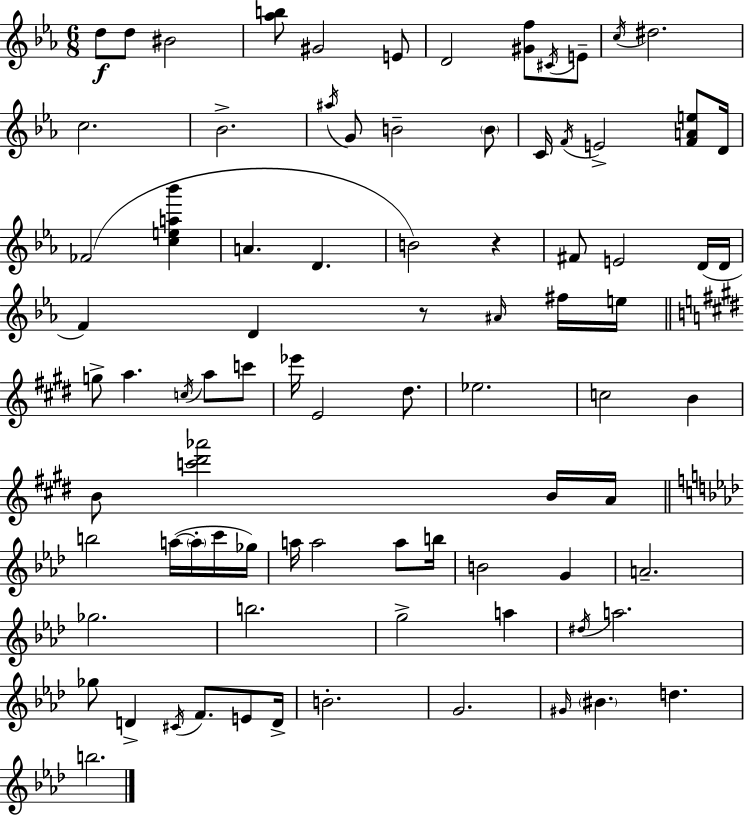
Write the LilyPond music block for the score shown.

{
  \clef treble
  \numericTimeSignature
  \time 6/8
  \key c \minor
  d''8\f d''8 bis'2 | <aes'' b''>8 gis'2 e'8 | d'2 <gis' f''>8 \acciaccatura { cis'16 } e'8-- | \acciaccatura { c''16 } dis''2. | \break c''2. | bes'2.-> | \acciaccatura { ais''16 } g'8 b'2-- \parenthesize b'8 | c'16 \acciaccatura { f'16 } e'2-> <f' a' e''>8 d'16 | \break fes'2( <c'' e'' a'' bes'''>4 | a'4. d'4. | b'2) r4 | fis'8 e'2 d'16( d'16 | \break f'4) d'4 r8 \grace { ais'16 } fis''16 e''16 | \bar "||" \break \key e \major g''8-> a''4. \acciaccatura { c''16 } a''8 c'''8 | ees'''16 e'2 dis''8. | ees''2. | c''2 b'4 | \break b'8 <c''' dis''' aes'''>2 b'16 a'16 | \bar "||" \break \key aes \major b''2 a''16~( \parenthesize a''16-. c'''16 ges''16) | a''16 a''2 a''8 b''16 | b'2 g'4 | a'2.-- | \break ges''2. | b''2. | g''2-> a''4 | \acciaccatura { dis''16 } a''2. | \break ges''8 d'4-> \acciaccatura { cis'16 } f'8. e'8 d'16-> | b'2.-. | g'2. | \grace { gis'16 } \parenthesize bis'4. d''4. | \break b''2. | \bar "|."
}